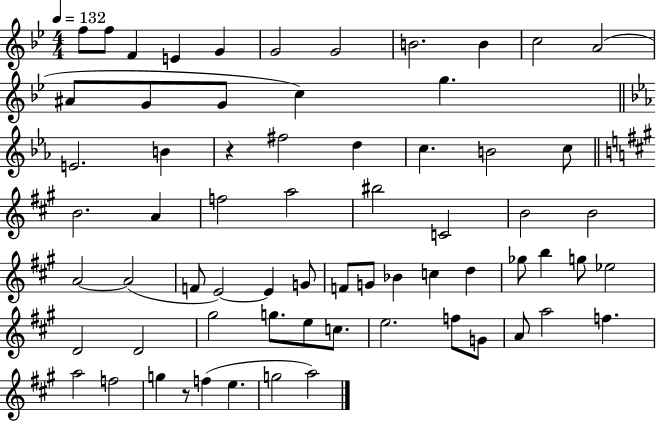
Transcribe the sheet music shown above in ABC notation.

X:1
T:
M:4/4
L:1/8
Q:1/4=132
K:Bb
f f F2 =E2 G2 | G4 G4 | =B6 =B2 | c4 (A4 |
^A G G c2) g3 ||
K:Eb
=E6 =B2 | z2 ^f4 d2 | c3 =B4 c ||
K:A
B6 A2 | =f4 a4 | ^b4 =C4 | B4 B4 |
A4- (A4 | =F E4-) E2 =G | =F =G _B2 =c2 d2 | _g b2 =g _e4 |
D4 D4 | g4 =g3/2 e =c3/2 | e6 =f =G | A a4 =f3 |
a4 =f4 | =g2 z (=f2 e3 | =g4 a4) |]